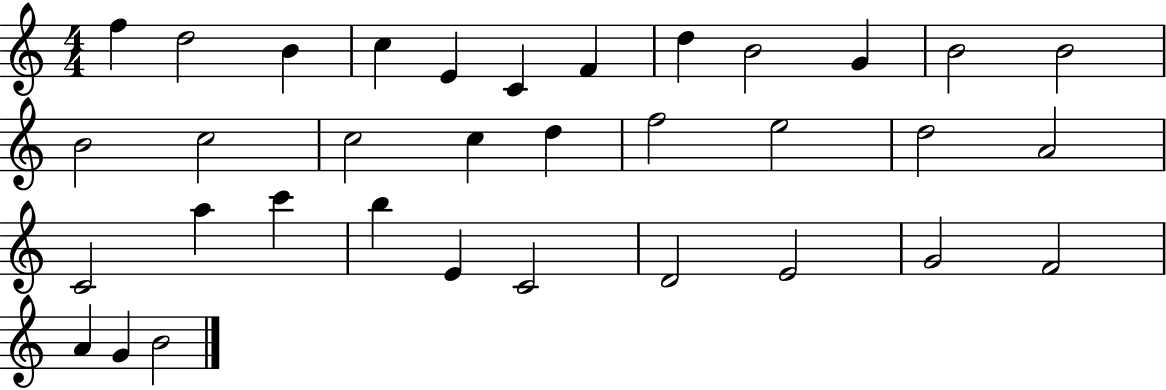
{
  \clef treble
  \numericTimeSignature
  \time 4/4
  \key c \major
  f''4 d''2 b'4 | c''4 e'4 c'4 f'4 | d''4 b'2 g'4 | b'2 b'2 | \break b'2 c''2 | c''2 c''4 d''4 | f''2 e''2 | d''2 a'2 | \break c'2 a''4 c'''4 | b''4 e'4 c'2 | d'2 e'2 | g'2 f'2 | \break a'4 g'4 b'2 | \bar "|."
}